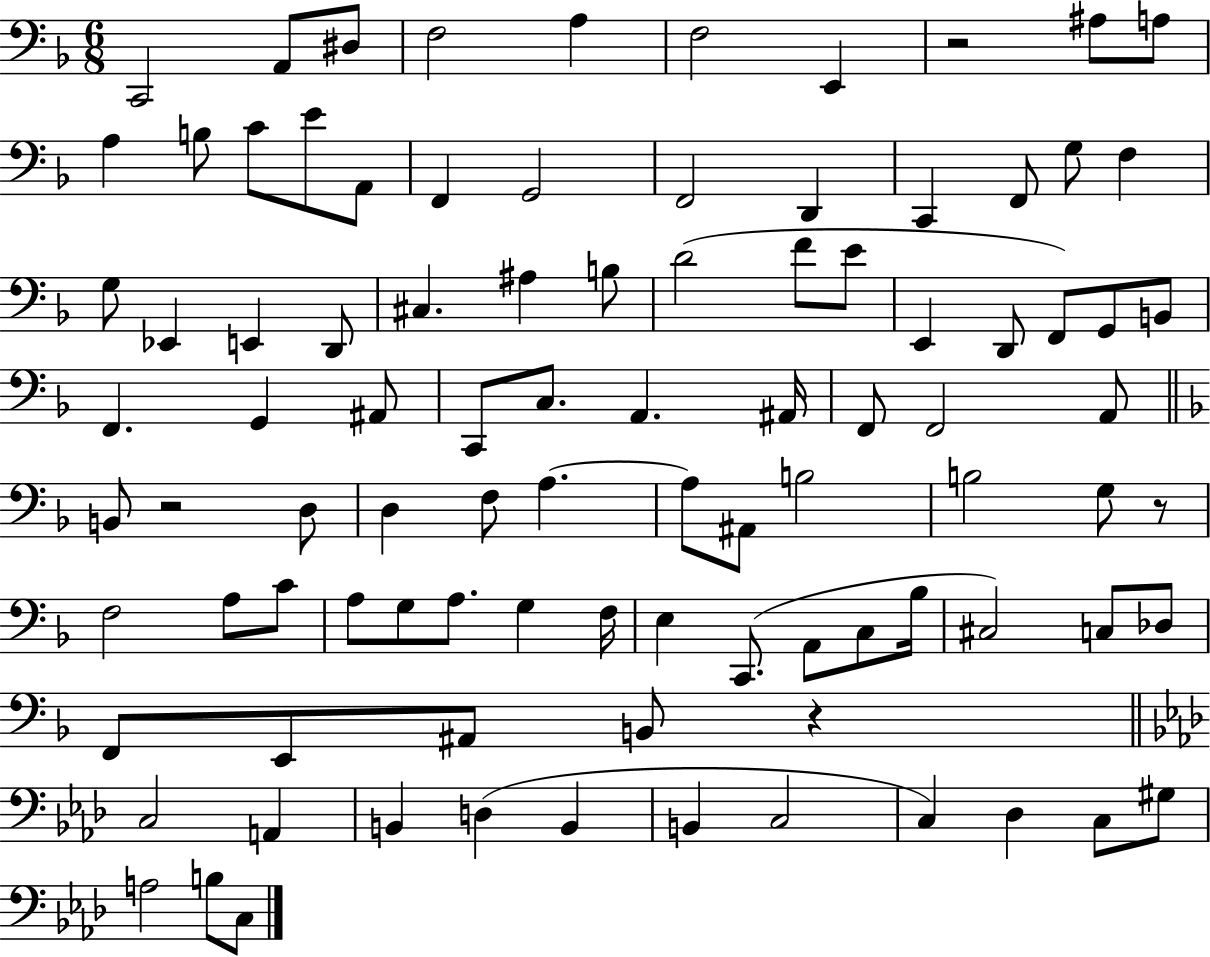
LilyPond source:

{
  \clef bass
  \numericTimeSignature
  \time 6/8
  \key f \major
  c,2 a,8 dis8 | f2 a4 | f2 e,4 | r2 ais8 a8 | \break a4 b8 c'8 e'8 a,8 | f,4 g,2 | f,2 d,4 | c,4 f,8 g8 f4 | \break g8 ees,4 e,4 d,8 | cis4. ais4 b8 | d'2( f'8 e'8 | e,4 d,8 f,8) g,8 b,8 | \break f,4. g,4 ais,8 | c,8 c8. a,4. ais,16 | f,8 f,2 a,8 | \bar "||" \break \key d \minor b,8 r2 d8 | d4 f8 a4.~ | a8 ais,8 b2 | b2 g8 r8 | \break f2 a8 c'8 | a8 g8 a8. g4 f16 | e4 c,8.( a,8 c8 bes16 | cis2) c8 des8 | \break f,8 e,8 ais,8 b,8 r4 | \bar "||" \break \key aes \major c2 a,4 | b,4 d4( b,4 | b,4 c2 | c4) des4 c8 gis8 | \break a2 b8 c8 | \bar "|."
}